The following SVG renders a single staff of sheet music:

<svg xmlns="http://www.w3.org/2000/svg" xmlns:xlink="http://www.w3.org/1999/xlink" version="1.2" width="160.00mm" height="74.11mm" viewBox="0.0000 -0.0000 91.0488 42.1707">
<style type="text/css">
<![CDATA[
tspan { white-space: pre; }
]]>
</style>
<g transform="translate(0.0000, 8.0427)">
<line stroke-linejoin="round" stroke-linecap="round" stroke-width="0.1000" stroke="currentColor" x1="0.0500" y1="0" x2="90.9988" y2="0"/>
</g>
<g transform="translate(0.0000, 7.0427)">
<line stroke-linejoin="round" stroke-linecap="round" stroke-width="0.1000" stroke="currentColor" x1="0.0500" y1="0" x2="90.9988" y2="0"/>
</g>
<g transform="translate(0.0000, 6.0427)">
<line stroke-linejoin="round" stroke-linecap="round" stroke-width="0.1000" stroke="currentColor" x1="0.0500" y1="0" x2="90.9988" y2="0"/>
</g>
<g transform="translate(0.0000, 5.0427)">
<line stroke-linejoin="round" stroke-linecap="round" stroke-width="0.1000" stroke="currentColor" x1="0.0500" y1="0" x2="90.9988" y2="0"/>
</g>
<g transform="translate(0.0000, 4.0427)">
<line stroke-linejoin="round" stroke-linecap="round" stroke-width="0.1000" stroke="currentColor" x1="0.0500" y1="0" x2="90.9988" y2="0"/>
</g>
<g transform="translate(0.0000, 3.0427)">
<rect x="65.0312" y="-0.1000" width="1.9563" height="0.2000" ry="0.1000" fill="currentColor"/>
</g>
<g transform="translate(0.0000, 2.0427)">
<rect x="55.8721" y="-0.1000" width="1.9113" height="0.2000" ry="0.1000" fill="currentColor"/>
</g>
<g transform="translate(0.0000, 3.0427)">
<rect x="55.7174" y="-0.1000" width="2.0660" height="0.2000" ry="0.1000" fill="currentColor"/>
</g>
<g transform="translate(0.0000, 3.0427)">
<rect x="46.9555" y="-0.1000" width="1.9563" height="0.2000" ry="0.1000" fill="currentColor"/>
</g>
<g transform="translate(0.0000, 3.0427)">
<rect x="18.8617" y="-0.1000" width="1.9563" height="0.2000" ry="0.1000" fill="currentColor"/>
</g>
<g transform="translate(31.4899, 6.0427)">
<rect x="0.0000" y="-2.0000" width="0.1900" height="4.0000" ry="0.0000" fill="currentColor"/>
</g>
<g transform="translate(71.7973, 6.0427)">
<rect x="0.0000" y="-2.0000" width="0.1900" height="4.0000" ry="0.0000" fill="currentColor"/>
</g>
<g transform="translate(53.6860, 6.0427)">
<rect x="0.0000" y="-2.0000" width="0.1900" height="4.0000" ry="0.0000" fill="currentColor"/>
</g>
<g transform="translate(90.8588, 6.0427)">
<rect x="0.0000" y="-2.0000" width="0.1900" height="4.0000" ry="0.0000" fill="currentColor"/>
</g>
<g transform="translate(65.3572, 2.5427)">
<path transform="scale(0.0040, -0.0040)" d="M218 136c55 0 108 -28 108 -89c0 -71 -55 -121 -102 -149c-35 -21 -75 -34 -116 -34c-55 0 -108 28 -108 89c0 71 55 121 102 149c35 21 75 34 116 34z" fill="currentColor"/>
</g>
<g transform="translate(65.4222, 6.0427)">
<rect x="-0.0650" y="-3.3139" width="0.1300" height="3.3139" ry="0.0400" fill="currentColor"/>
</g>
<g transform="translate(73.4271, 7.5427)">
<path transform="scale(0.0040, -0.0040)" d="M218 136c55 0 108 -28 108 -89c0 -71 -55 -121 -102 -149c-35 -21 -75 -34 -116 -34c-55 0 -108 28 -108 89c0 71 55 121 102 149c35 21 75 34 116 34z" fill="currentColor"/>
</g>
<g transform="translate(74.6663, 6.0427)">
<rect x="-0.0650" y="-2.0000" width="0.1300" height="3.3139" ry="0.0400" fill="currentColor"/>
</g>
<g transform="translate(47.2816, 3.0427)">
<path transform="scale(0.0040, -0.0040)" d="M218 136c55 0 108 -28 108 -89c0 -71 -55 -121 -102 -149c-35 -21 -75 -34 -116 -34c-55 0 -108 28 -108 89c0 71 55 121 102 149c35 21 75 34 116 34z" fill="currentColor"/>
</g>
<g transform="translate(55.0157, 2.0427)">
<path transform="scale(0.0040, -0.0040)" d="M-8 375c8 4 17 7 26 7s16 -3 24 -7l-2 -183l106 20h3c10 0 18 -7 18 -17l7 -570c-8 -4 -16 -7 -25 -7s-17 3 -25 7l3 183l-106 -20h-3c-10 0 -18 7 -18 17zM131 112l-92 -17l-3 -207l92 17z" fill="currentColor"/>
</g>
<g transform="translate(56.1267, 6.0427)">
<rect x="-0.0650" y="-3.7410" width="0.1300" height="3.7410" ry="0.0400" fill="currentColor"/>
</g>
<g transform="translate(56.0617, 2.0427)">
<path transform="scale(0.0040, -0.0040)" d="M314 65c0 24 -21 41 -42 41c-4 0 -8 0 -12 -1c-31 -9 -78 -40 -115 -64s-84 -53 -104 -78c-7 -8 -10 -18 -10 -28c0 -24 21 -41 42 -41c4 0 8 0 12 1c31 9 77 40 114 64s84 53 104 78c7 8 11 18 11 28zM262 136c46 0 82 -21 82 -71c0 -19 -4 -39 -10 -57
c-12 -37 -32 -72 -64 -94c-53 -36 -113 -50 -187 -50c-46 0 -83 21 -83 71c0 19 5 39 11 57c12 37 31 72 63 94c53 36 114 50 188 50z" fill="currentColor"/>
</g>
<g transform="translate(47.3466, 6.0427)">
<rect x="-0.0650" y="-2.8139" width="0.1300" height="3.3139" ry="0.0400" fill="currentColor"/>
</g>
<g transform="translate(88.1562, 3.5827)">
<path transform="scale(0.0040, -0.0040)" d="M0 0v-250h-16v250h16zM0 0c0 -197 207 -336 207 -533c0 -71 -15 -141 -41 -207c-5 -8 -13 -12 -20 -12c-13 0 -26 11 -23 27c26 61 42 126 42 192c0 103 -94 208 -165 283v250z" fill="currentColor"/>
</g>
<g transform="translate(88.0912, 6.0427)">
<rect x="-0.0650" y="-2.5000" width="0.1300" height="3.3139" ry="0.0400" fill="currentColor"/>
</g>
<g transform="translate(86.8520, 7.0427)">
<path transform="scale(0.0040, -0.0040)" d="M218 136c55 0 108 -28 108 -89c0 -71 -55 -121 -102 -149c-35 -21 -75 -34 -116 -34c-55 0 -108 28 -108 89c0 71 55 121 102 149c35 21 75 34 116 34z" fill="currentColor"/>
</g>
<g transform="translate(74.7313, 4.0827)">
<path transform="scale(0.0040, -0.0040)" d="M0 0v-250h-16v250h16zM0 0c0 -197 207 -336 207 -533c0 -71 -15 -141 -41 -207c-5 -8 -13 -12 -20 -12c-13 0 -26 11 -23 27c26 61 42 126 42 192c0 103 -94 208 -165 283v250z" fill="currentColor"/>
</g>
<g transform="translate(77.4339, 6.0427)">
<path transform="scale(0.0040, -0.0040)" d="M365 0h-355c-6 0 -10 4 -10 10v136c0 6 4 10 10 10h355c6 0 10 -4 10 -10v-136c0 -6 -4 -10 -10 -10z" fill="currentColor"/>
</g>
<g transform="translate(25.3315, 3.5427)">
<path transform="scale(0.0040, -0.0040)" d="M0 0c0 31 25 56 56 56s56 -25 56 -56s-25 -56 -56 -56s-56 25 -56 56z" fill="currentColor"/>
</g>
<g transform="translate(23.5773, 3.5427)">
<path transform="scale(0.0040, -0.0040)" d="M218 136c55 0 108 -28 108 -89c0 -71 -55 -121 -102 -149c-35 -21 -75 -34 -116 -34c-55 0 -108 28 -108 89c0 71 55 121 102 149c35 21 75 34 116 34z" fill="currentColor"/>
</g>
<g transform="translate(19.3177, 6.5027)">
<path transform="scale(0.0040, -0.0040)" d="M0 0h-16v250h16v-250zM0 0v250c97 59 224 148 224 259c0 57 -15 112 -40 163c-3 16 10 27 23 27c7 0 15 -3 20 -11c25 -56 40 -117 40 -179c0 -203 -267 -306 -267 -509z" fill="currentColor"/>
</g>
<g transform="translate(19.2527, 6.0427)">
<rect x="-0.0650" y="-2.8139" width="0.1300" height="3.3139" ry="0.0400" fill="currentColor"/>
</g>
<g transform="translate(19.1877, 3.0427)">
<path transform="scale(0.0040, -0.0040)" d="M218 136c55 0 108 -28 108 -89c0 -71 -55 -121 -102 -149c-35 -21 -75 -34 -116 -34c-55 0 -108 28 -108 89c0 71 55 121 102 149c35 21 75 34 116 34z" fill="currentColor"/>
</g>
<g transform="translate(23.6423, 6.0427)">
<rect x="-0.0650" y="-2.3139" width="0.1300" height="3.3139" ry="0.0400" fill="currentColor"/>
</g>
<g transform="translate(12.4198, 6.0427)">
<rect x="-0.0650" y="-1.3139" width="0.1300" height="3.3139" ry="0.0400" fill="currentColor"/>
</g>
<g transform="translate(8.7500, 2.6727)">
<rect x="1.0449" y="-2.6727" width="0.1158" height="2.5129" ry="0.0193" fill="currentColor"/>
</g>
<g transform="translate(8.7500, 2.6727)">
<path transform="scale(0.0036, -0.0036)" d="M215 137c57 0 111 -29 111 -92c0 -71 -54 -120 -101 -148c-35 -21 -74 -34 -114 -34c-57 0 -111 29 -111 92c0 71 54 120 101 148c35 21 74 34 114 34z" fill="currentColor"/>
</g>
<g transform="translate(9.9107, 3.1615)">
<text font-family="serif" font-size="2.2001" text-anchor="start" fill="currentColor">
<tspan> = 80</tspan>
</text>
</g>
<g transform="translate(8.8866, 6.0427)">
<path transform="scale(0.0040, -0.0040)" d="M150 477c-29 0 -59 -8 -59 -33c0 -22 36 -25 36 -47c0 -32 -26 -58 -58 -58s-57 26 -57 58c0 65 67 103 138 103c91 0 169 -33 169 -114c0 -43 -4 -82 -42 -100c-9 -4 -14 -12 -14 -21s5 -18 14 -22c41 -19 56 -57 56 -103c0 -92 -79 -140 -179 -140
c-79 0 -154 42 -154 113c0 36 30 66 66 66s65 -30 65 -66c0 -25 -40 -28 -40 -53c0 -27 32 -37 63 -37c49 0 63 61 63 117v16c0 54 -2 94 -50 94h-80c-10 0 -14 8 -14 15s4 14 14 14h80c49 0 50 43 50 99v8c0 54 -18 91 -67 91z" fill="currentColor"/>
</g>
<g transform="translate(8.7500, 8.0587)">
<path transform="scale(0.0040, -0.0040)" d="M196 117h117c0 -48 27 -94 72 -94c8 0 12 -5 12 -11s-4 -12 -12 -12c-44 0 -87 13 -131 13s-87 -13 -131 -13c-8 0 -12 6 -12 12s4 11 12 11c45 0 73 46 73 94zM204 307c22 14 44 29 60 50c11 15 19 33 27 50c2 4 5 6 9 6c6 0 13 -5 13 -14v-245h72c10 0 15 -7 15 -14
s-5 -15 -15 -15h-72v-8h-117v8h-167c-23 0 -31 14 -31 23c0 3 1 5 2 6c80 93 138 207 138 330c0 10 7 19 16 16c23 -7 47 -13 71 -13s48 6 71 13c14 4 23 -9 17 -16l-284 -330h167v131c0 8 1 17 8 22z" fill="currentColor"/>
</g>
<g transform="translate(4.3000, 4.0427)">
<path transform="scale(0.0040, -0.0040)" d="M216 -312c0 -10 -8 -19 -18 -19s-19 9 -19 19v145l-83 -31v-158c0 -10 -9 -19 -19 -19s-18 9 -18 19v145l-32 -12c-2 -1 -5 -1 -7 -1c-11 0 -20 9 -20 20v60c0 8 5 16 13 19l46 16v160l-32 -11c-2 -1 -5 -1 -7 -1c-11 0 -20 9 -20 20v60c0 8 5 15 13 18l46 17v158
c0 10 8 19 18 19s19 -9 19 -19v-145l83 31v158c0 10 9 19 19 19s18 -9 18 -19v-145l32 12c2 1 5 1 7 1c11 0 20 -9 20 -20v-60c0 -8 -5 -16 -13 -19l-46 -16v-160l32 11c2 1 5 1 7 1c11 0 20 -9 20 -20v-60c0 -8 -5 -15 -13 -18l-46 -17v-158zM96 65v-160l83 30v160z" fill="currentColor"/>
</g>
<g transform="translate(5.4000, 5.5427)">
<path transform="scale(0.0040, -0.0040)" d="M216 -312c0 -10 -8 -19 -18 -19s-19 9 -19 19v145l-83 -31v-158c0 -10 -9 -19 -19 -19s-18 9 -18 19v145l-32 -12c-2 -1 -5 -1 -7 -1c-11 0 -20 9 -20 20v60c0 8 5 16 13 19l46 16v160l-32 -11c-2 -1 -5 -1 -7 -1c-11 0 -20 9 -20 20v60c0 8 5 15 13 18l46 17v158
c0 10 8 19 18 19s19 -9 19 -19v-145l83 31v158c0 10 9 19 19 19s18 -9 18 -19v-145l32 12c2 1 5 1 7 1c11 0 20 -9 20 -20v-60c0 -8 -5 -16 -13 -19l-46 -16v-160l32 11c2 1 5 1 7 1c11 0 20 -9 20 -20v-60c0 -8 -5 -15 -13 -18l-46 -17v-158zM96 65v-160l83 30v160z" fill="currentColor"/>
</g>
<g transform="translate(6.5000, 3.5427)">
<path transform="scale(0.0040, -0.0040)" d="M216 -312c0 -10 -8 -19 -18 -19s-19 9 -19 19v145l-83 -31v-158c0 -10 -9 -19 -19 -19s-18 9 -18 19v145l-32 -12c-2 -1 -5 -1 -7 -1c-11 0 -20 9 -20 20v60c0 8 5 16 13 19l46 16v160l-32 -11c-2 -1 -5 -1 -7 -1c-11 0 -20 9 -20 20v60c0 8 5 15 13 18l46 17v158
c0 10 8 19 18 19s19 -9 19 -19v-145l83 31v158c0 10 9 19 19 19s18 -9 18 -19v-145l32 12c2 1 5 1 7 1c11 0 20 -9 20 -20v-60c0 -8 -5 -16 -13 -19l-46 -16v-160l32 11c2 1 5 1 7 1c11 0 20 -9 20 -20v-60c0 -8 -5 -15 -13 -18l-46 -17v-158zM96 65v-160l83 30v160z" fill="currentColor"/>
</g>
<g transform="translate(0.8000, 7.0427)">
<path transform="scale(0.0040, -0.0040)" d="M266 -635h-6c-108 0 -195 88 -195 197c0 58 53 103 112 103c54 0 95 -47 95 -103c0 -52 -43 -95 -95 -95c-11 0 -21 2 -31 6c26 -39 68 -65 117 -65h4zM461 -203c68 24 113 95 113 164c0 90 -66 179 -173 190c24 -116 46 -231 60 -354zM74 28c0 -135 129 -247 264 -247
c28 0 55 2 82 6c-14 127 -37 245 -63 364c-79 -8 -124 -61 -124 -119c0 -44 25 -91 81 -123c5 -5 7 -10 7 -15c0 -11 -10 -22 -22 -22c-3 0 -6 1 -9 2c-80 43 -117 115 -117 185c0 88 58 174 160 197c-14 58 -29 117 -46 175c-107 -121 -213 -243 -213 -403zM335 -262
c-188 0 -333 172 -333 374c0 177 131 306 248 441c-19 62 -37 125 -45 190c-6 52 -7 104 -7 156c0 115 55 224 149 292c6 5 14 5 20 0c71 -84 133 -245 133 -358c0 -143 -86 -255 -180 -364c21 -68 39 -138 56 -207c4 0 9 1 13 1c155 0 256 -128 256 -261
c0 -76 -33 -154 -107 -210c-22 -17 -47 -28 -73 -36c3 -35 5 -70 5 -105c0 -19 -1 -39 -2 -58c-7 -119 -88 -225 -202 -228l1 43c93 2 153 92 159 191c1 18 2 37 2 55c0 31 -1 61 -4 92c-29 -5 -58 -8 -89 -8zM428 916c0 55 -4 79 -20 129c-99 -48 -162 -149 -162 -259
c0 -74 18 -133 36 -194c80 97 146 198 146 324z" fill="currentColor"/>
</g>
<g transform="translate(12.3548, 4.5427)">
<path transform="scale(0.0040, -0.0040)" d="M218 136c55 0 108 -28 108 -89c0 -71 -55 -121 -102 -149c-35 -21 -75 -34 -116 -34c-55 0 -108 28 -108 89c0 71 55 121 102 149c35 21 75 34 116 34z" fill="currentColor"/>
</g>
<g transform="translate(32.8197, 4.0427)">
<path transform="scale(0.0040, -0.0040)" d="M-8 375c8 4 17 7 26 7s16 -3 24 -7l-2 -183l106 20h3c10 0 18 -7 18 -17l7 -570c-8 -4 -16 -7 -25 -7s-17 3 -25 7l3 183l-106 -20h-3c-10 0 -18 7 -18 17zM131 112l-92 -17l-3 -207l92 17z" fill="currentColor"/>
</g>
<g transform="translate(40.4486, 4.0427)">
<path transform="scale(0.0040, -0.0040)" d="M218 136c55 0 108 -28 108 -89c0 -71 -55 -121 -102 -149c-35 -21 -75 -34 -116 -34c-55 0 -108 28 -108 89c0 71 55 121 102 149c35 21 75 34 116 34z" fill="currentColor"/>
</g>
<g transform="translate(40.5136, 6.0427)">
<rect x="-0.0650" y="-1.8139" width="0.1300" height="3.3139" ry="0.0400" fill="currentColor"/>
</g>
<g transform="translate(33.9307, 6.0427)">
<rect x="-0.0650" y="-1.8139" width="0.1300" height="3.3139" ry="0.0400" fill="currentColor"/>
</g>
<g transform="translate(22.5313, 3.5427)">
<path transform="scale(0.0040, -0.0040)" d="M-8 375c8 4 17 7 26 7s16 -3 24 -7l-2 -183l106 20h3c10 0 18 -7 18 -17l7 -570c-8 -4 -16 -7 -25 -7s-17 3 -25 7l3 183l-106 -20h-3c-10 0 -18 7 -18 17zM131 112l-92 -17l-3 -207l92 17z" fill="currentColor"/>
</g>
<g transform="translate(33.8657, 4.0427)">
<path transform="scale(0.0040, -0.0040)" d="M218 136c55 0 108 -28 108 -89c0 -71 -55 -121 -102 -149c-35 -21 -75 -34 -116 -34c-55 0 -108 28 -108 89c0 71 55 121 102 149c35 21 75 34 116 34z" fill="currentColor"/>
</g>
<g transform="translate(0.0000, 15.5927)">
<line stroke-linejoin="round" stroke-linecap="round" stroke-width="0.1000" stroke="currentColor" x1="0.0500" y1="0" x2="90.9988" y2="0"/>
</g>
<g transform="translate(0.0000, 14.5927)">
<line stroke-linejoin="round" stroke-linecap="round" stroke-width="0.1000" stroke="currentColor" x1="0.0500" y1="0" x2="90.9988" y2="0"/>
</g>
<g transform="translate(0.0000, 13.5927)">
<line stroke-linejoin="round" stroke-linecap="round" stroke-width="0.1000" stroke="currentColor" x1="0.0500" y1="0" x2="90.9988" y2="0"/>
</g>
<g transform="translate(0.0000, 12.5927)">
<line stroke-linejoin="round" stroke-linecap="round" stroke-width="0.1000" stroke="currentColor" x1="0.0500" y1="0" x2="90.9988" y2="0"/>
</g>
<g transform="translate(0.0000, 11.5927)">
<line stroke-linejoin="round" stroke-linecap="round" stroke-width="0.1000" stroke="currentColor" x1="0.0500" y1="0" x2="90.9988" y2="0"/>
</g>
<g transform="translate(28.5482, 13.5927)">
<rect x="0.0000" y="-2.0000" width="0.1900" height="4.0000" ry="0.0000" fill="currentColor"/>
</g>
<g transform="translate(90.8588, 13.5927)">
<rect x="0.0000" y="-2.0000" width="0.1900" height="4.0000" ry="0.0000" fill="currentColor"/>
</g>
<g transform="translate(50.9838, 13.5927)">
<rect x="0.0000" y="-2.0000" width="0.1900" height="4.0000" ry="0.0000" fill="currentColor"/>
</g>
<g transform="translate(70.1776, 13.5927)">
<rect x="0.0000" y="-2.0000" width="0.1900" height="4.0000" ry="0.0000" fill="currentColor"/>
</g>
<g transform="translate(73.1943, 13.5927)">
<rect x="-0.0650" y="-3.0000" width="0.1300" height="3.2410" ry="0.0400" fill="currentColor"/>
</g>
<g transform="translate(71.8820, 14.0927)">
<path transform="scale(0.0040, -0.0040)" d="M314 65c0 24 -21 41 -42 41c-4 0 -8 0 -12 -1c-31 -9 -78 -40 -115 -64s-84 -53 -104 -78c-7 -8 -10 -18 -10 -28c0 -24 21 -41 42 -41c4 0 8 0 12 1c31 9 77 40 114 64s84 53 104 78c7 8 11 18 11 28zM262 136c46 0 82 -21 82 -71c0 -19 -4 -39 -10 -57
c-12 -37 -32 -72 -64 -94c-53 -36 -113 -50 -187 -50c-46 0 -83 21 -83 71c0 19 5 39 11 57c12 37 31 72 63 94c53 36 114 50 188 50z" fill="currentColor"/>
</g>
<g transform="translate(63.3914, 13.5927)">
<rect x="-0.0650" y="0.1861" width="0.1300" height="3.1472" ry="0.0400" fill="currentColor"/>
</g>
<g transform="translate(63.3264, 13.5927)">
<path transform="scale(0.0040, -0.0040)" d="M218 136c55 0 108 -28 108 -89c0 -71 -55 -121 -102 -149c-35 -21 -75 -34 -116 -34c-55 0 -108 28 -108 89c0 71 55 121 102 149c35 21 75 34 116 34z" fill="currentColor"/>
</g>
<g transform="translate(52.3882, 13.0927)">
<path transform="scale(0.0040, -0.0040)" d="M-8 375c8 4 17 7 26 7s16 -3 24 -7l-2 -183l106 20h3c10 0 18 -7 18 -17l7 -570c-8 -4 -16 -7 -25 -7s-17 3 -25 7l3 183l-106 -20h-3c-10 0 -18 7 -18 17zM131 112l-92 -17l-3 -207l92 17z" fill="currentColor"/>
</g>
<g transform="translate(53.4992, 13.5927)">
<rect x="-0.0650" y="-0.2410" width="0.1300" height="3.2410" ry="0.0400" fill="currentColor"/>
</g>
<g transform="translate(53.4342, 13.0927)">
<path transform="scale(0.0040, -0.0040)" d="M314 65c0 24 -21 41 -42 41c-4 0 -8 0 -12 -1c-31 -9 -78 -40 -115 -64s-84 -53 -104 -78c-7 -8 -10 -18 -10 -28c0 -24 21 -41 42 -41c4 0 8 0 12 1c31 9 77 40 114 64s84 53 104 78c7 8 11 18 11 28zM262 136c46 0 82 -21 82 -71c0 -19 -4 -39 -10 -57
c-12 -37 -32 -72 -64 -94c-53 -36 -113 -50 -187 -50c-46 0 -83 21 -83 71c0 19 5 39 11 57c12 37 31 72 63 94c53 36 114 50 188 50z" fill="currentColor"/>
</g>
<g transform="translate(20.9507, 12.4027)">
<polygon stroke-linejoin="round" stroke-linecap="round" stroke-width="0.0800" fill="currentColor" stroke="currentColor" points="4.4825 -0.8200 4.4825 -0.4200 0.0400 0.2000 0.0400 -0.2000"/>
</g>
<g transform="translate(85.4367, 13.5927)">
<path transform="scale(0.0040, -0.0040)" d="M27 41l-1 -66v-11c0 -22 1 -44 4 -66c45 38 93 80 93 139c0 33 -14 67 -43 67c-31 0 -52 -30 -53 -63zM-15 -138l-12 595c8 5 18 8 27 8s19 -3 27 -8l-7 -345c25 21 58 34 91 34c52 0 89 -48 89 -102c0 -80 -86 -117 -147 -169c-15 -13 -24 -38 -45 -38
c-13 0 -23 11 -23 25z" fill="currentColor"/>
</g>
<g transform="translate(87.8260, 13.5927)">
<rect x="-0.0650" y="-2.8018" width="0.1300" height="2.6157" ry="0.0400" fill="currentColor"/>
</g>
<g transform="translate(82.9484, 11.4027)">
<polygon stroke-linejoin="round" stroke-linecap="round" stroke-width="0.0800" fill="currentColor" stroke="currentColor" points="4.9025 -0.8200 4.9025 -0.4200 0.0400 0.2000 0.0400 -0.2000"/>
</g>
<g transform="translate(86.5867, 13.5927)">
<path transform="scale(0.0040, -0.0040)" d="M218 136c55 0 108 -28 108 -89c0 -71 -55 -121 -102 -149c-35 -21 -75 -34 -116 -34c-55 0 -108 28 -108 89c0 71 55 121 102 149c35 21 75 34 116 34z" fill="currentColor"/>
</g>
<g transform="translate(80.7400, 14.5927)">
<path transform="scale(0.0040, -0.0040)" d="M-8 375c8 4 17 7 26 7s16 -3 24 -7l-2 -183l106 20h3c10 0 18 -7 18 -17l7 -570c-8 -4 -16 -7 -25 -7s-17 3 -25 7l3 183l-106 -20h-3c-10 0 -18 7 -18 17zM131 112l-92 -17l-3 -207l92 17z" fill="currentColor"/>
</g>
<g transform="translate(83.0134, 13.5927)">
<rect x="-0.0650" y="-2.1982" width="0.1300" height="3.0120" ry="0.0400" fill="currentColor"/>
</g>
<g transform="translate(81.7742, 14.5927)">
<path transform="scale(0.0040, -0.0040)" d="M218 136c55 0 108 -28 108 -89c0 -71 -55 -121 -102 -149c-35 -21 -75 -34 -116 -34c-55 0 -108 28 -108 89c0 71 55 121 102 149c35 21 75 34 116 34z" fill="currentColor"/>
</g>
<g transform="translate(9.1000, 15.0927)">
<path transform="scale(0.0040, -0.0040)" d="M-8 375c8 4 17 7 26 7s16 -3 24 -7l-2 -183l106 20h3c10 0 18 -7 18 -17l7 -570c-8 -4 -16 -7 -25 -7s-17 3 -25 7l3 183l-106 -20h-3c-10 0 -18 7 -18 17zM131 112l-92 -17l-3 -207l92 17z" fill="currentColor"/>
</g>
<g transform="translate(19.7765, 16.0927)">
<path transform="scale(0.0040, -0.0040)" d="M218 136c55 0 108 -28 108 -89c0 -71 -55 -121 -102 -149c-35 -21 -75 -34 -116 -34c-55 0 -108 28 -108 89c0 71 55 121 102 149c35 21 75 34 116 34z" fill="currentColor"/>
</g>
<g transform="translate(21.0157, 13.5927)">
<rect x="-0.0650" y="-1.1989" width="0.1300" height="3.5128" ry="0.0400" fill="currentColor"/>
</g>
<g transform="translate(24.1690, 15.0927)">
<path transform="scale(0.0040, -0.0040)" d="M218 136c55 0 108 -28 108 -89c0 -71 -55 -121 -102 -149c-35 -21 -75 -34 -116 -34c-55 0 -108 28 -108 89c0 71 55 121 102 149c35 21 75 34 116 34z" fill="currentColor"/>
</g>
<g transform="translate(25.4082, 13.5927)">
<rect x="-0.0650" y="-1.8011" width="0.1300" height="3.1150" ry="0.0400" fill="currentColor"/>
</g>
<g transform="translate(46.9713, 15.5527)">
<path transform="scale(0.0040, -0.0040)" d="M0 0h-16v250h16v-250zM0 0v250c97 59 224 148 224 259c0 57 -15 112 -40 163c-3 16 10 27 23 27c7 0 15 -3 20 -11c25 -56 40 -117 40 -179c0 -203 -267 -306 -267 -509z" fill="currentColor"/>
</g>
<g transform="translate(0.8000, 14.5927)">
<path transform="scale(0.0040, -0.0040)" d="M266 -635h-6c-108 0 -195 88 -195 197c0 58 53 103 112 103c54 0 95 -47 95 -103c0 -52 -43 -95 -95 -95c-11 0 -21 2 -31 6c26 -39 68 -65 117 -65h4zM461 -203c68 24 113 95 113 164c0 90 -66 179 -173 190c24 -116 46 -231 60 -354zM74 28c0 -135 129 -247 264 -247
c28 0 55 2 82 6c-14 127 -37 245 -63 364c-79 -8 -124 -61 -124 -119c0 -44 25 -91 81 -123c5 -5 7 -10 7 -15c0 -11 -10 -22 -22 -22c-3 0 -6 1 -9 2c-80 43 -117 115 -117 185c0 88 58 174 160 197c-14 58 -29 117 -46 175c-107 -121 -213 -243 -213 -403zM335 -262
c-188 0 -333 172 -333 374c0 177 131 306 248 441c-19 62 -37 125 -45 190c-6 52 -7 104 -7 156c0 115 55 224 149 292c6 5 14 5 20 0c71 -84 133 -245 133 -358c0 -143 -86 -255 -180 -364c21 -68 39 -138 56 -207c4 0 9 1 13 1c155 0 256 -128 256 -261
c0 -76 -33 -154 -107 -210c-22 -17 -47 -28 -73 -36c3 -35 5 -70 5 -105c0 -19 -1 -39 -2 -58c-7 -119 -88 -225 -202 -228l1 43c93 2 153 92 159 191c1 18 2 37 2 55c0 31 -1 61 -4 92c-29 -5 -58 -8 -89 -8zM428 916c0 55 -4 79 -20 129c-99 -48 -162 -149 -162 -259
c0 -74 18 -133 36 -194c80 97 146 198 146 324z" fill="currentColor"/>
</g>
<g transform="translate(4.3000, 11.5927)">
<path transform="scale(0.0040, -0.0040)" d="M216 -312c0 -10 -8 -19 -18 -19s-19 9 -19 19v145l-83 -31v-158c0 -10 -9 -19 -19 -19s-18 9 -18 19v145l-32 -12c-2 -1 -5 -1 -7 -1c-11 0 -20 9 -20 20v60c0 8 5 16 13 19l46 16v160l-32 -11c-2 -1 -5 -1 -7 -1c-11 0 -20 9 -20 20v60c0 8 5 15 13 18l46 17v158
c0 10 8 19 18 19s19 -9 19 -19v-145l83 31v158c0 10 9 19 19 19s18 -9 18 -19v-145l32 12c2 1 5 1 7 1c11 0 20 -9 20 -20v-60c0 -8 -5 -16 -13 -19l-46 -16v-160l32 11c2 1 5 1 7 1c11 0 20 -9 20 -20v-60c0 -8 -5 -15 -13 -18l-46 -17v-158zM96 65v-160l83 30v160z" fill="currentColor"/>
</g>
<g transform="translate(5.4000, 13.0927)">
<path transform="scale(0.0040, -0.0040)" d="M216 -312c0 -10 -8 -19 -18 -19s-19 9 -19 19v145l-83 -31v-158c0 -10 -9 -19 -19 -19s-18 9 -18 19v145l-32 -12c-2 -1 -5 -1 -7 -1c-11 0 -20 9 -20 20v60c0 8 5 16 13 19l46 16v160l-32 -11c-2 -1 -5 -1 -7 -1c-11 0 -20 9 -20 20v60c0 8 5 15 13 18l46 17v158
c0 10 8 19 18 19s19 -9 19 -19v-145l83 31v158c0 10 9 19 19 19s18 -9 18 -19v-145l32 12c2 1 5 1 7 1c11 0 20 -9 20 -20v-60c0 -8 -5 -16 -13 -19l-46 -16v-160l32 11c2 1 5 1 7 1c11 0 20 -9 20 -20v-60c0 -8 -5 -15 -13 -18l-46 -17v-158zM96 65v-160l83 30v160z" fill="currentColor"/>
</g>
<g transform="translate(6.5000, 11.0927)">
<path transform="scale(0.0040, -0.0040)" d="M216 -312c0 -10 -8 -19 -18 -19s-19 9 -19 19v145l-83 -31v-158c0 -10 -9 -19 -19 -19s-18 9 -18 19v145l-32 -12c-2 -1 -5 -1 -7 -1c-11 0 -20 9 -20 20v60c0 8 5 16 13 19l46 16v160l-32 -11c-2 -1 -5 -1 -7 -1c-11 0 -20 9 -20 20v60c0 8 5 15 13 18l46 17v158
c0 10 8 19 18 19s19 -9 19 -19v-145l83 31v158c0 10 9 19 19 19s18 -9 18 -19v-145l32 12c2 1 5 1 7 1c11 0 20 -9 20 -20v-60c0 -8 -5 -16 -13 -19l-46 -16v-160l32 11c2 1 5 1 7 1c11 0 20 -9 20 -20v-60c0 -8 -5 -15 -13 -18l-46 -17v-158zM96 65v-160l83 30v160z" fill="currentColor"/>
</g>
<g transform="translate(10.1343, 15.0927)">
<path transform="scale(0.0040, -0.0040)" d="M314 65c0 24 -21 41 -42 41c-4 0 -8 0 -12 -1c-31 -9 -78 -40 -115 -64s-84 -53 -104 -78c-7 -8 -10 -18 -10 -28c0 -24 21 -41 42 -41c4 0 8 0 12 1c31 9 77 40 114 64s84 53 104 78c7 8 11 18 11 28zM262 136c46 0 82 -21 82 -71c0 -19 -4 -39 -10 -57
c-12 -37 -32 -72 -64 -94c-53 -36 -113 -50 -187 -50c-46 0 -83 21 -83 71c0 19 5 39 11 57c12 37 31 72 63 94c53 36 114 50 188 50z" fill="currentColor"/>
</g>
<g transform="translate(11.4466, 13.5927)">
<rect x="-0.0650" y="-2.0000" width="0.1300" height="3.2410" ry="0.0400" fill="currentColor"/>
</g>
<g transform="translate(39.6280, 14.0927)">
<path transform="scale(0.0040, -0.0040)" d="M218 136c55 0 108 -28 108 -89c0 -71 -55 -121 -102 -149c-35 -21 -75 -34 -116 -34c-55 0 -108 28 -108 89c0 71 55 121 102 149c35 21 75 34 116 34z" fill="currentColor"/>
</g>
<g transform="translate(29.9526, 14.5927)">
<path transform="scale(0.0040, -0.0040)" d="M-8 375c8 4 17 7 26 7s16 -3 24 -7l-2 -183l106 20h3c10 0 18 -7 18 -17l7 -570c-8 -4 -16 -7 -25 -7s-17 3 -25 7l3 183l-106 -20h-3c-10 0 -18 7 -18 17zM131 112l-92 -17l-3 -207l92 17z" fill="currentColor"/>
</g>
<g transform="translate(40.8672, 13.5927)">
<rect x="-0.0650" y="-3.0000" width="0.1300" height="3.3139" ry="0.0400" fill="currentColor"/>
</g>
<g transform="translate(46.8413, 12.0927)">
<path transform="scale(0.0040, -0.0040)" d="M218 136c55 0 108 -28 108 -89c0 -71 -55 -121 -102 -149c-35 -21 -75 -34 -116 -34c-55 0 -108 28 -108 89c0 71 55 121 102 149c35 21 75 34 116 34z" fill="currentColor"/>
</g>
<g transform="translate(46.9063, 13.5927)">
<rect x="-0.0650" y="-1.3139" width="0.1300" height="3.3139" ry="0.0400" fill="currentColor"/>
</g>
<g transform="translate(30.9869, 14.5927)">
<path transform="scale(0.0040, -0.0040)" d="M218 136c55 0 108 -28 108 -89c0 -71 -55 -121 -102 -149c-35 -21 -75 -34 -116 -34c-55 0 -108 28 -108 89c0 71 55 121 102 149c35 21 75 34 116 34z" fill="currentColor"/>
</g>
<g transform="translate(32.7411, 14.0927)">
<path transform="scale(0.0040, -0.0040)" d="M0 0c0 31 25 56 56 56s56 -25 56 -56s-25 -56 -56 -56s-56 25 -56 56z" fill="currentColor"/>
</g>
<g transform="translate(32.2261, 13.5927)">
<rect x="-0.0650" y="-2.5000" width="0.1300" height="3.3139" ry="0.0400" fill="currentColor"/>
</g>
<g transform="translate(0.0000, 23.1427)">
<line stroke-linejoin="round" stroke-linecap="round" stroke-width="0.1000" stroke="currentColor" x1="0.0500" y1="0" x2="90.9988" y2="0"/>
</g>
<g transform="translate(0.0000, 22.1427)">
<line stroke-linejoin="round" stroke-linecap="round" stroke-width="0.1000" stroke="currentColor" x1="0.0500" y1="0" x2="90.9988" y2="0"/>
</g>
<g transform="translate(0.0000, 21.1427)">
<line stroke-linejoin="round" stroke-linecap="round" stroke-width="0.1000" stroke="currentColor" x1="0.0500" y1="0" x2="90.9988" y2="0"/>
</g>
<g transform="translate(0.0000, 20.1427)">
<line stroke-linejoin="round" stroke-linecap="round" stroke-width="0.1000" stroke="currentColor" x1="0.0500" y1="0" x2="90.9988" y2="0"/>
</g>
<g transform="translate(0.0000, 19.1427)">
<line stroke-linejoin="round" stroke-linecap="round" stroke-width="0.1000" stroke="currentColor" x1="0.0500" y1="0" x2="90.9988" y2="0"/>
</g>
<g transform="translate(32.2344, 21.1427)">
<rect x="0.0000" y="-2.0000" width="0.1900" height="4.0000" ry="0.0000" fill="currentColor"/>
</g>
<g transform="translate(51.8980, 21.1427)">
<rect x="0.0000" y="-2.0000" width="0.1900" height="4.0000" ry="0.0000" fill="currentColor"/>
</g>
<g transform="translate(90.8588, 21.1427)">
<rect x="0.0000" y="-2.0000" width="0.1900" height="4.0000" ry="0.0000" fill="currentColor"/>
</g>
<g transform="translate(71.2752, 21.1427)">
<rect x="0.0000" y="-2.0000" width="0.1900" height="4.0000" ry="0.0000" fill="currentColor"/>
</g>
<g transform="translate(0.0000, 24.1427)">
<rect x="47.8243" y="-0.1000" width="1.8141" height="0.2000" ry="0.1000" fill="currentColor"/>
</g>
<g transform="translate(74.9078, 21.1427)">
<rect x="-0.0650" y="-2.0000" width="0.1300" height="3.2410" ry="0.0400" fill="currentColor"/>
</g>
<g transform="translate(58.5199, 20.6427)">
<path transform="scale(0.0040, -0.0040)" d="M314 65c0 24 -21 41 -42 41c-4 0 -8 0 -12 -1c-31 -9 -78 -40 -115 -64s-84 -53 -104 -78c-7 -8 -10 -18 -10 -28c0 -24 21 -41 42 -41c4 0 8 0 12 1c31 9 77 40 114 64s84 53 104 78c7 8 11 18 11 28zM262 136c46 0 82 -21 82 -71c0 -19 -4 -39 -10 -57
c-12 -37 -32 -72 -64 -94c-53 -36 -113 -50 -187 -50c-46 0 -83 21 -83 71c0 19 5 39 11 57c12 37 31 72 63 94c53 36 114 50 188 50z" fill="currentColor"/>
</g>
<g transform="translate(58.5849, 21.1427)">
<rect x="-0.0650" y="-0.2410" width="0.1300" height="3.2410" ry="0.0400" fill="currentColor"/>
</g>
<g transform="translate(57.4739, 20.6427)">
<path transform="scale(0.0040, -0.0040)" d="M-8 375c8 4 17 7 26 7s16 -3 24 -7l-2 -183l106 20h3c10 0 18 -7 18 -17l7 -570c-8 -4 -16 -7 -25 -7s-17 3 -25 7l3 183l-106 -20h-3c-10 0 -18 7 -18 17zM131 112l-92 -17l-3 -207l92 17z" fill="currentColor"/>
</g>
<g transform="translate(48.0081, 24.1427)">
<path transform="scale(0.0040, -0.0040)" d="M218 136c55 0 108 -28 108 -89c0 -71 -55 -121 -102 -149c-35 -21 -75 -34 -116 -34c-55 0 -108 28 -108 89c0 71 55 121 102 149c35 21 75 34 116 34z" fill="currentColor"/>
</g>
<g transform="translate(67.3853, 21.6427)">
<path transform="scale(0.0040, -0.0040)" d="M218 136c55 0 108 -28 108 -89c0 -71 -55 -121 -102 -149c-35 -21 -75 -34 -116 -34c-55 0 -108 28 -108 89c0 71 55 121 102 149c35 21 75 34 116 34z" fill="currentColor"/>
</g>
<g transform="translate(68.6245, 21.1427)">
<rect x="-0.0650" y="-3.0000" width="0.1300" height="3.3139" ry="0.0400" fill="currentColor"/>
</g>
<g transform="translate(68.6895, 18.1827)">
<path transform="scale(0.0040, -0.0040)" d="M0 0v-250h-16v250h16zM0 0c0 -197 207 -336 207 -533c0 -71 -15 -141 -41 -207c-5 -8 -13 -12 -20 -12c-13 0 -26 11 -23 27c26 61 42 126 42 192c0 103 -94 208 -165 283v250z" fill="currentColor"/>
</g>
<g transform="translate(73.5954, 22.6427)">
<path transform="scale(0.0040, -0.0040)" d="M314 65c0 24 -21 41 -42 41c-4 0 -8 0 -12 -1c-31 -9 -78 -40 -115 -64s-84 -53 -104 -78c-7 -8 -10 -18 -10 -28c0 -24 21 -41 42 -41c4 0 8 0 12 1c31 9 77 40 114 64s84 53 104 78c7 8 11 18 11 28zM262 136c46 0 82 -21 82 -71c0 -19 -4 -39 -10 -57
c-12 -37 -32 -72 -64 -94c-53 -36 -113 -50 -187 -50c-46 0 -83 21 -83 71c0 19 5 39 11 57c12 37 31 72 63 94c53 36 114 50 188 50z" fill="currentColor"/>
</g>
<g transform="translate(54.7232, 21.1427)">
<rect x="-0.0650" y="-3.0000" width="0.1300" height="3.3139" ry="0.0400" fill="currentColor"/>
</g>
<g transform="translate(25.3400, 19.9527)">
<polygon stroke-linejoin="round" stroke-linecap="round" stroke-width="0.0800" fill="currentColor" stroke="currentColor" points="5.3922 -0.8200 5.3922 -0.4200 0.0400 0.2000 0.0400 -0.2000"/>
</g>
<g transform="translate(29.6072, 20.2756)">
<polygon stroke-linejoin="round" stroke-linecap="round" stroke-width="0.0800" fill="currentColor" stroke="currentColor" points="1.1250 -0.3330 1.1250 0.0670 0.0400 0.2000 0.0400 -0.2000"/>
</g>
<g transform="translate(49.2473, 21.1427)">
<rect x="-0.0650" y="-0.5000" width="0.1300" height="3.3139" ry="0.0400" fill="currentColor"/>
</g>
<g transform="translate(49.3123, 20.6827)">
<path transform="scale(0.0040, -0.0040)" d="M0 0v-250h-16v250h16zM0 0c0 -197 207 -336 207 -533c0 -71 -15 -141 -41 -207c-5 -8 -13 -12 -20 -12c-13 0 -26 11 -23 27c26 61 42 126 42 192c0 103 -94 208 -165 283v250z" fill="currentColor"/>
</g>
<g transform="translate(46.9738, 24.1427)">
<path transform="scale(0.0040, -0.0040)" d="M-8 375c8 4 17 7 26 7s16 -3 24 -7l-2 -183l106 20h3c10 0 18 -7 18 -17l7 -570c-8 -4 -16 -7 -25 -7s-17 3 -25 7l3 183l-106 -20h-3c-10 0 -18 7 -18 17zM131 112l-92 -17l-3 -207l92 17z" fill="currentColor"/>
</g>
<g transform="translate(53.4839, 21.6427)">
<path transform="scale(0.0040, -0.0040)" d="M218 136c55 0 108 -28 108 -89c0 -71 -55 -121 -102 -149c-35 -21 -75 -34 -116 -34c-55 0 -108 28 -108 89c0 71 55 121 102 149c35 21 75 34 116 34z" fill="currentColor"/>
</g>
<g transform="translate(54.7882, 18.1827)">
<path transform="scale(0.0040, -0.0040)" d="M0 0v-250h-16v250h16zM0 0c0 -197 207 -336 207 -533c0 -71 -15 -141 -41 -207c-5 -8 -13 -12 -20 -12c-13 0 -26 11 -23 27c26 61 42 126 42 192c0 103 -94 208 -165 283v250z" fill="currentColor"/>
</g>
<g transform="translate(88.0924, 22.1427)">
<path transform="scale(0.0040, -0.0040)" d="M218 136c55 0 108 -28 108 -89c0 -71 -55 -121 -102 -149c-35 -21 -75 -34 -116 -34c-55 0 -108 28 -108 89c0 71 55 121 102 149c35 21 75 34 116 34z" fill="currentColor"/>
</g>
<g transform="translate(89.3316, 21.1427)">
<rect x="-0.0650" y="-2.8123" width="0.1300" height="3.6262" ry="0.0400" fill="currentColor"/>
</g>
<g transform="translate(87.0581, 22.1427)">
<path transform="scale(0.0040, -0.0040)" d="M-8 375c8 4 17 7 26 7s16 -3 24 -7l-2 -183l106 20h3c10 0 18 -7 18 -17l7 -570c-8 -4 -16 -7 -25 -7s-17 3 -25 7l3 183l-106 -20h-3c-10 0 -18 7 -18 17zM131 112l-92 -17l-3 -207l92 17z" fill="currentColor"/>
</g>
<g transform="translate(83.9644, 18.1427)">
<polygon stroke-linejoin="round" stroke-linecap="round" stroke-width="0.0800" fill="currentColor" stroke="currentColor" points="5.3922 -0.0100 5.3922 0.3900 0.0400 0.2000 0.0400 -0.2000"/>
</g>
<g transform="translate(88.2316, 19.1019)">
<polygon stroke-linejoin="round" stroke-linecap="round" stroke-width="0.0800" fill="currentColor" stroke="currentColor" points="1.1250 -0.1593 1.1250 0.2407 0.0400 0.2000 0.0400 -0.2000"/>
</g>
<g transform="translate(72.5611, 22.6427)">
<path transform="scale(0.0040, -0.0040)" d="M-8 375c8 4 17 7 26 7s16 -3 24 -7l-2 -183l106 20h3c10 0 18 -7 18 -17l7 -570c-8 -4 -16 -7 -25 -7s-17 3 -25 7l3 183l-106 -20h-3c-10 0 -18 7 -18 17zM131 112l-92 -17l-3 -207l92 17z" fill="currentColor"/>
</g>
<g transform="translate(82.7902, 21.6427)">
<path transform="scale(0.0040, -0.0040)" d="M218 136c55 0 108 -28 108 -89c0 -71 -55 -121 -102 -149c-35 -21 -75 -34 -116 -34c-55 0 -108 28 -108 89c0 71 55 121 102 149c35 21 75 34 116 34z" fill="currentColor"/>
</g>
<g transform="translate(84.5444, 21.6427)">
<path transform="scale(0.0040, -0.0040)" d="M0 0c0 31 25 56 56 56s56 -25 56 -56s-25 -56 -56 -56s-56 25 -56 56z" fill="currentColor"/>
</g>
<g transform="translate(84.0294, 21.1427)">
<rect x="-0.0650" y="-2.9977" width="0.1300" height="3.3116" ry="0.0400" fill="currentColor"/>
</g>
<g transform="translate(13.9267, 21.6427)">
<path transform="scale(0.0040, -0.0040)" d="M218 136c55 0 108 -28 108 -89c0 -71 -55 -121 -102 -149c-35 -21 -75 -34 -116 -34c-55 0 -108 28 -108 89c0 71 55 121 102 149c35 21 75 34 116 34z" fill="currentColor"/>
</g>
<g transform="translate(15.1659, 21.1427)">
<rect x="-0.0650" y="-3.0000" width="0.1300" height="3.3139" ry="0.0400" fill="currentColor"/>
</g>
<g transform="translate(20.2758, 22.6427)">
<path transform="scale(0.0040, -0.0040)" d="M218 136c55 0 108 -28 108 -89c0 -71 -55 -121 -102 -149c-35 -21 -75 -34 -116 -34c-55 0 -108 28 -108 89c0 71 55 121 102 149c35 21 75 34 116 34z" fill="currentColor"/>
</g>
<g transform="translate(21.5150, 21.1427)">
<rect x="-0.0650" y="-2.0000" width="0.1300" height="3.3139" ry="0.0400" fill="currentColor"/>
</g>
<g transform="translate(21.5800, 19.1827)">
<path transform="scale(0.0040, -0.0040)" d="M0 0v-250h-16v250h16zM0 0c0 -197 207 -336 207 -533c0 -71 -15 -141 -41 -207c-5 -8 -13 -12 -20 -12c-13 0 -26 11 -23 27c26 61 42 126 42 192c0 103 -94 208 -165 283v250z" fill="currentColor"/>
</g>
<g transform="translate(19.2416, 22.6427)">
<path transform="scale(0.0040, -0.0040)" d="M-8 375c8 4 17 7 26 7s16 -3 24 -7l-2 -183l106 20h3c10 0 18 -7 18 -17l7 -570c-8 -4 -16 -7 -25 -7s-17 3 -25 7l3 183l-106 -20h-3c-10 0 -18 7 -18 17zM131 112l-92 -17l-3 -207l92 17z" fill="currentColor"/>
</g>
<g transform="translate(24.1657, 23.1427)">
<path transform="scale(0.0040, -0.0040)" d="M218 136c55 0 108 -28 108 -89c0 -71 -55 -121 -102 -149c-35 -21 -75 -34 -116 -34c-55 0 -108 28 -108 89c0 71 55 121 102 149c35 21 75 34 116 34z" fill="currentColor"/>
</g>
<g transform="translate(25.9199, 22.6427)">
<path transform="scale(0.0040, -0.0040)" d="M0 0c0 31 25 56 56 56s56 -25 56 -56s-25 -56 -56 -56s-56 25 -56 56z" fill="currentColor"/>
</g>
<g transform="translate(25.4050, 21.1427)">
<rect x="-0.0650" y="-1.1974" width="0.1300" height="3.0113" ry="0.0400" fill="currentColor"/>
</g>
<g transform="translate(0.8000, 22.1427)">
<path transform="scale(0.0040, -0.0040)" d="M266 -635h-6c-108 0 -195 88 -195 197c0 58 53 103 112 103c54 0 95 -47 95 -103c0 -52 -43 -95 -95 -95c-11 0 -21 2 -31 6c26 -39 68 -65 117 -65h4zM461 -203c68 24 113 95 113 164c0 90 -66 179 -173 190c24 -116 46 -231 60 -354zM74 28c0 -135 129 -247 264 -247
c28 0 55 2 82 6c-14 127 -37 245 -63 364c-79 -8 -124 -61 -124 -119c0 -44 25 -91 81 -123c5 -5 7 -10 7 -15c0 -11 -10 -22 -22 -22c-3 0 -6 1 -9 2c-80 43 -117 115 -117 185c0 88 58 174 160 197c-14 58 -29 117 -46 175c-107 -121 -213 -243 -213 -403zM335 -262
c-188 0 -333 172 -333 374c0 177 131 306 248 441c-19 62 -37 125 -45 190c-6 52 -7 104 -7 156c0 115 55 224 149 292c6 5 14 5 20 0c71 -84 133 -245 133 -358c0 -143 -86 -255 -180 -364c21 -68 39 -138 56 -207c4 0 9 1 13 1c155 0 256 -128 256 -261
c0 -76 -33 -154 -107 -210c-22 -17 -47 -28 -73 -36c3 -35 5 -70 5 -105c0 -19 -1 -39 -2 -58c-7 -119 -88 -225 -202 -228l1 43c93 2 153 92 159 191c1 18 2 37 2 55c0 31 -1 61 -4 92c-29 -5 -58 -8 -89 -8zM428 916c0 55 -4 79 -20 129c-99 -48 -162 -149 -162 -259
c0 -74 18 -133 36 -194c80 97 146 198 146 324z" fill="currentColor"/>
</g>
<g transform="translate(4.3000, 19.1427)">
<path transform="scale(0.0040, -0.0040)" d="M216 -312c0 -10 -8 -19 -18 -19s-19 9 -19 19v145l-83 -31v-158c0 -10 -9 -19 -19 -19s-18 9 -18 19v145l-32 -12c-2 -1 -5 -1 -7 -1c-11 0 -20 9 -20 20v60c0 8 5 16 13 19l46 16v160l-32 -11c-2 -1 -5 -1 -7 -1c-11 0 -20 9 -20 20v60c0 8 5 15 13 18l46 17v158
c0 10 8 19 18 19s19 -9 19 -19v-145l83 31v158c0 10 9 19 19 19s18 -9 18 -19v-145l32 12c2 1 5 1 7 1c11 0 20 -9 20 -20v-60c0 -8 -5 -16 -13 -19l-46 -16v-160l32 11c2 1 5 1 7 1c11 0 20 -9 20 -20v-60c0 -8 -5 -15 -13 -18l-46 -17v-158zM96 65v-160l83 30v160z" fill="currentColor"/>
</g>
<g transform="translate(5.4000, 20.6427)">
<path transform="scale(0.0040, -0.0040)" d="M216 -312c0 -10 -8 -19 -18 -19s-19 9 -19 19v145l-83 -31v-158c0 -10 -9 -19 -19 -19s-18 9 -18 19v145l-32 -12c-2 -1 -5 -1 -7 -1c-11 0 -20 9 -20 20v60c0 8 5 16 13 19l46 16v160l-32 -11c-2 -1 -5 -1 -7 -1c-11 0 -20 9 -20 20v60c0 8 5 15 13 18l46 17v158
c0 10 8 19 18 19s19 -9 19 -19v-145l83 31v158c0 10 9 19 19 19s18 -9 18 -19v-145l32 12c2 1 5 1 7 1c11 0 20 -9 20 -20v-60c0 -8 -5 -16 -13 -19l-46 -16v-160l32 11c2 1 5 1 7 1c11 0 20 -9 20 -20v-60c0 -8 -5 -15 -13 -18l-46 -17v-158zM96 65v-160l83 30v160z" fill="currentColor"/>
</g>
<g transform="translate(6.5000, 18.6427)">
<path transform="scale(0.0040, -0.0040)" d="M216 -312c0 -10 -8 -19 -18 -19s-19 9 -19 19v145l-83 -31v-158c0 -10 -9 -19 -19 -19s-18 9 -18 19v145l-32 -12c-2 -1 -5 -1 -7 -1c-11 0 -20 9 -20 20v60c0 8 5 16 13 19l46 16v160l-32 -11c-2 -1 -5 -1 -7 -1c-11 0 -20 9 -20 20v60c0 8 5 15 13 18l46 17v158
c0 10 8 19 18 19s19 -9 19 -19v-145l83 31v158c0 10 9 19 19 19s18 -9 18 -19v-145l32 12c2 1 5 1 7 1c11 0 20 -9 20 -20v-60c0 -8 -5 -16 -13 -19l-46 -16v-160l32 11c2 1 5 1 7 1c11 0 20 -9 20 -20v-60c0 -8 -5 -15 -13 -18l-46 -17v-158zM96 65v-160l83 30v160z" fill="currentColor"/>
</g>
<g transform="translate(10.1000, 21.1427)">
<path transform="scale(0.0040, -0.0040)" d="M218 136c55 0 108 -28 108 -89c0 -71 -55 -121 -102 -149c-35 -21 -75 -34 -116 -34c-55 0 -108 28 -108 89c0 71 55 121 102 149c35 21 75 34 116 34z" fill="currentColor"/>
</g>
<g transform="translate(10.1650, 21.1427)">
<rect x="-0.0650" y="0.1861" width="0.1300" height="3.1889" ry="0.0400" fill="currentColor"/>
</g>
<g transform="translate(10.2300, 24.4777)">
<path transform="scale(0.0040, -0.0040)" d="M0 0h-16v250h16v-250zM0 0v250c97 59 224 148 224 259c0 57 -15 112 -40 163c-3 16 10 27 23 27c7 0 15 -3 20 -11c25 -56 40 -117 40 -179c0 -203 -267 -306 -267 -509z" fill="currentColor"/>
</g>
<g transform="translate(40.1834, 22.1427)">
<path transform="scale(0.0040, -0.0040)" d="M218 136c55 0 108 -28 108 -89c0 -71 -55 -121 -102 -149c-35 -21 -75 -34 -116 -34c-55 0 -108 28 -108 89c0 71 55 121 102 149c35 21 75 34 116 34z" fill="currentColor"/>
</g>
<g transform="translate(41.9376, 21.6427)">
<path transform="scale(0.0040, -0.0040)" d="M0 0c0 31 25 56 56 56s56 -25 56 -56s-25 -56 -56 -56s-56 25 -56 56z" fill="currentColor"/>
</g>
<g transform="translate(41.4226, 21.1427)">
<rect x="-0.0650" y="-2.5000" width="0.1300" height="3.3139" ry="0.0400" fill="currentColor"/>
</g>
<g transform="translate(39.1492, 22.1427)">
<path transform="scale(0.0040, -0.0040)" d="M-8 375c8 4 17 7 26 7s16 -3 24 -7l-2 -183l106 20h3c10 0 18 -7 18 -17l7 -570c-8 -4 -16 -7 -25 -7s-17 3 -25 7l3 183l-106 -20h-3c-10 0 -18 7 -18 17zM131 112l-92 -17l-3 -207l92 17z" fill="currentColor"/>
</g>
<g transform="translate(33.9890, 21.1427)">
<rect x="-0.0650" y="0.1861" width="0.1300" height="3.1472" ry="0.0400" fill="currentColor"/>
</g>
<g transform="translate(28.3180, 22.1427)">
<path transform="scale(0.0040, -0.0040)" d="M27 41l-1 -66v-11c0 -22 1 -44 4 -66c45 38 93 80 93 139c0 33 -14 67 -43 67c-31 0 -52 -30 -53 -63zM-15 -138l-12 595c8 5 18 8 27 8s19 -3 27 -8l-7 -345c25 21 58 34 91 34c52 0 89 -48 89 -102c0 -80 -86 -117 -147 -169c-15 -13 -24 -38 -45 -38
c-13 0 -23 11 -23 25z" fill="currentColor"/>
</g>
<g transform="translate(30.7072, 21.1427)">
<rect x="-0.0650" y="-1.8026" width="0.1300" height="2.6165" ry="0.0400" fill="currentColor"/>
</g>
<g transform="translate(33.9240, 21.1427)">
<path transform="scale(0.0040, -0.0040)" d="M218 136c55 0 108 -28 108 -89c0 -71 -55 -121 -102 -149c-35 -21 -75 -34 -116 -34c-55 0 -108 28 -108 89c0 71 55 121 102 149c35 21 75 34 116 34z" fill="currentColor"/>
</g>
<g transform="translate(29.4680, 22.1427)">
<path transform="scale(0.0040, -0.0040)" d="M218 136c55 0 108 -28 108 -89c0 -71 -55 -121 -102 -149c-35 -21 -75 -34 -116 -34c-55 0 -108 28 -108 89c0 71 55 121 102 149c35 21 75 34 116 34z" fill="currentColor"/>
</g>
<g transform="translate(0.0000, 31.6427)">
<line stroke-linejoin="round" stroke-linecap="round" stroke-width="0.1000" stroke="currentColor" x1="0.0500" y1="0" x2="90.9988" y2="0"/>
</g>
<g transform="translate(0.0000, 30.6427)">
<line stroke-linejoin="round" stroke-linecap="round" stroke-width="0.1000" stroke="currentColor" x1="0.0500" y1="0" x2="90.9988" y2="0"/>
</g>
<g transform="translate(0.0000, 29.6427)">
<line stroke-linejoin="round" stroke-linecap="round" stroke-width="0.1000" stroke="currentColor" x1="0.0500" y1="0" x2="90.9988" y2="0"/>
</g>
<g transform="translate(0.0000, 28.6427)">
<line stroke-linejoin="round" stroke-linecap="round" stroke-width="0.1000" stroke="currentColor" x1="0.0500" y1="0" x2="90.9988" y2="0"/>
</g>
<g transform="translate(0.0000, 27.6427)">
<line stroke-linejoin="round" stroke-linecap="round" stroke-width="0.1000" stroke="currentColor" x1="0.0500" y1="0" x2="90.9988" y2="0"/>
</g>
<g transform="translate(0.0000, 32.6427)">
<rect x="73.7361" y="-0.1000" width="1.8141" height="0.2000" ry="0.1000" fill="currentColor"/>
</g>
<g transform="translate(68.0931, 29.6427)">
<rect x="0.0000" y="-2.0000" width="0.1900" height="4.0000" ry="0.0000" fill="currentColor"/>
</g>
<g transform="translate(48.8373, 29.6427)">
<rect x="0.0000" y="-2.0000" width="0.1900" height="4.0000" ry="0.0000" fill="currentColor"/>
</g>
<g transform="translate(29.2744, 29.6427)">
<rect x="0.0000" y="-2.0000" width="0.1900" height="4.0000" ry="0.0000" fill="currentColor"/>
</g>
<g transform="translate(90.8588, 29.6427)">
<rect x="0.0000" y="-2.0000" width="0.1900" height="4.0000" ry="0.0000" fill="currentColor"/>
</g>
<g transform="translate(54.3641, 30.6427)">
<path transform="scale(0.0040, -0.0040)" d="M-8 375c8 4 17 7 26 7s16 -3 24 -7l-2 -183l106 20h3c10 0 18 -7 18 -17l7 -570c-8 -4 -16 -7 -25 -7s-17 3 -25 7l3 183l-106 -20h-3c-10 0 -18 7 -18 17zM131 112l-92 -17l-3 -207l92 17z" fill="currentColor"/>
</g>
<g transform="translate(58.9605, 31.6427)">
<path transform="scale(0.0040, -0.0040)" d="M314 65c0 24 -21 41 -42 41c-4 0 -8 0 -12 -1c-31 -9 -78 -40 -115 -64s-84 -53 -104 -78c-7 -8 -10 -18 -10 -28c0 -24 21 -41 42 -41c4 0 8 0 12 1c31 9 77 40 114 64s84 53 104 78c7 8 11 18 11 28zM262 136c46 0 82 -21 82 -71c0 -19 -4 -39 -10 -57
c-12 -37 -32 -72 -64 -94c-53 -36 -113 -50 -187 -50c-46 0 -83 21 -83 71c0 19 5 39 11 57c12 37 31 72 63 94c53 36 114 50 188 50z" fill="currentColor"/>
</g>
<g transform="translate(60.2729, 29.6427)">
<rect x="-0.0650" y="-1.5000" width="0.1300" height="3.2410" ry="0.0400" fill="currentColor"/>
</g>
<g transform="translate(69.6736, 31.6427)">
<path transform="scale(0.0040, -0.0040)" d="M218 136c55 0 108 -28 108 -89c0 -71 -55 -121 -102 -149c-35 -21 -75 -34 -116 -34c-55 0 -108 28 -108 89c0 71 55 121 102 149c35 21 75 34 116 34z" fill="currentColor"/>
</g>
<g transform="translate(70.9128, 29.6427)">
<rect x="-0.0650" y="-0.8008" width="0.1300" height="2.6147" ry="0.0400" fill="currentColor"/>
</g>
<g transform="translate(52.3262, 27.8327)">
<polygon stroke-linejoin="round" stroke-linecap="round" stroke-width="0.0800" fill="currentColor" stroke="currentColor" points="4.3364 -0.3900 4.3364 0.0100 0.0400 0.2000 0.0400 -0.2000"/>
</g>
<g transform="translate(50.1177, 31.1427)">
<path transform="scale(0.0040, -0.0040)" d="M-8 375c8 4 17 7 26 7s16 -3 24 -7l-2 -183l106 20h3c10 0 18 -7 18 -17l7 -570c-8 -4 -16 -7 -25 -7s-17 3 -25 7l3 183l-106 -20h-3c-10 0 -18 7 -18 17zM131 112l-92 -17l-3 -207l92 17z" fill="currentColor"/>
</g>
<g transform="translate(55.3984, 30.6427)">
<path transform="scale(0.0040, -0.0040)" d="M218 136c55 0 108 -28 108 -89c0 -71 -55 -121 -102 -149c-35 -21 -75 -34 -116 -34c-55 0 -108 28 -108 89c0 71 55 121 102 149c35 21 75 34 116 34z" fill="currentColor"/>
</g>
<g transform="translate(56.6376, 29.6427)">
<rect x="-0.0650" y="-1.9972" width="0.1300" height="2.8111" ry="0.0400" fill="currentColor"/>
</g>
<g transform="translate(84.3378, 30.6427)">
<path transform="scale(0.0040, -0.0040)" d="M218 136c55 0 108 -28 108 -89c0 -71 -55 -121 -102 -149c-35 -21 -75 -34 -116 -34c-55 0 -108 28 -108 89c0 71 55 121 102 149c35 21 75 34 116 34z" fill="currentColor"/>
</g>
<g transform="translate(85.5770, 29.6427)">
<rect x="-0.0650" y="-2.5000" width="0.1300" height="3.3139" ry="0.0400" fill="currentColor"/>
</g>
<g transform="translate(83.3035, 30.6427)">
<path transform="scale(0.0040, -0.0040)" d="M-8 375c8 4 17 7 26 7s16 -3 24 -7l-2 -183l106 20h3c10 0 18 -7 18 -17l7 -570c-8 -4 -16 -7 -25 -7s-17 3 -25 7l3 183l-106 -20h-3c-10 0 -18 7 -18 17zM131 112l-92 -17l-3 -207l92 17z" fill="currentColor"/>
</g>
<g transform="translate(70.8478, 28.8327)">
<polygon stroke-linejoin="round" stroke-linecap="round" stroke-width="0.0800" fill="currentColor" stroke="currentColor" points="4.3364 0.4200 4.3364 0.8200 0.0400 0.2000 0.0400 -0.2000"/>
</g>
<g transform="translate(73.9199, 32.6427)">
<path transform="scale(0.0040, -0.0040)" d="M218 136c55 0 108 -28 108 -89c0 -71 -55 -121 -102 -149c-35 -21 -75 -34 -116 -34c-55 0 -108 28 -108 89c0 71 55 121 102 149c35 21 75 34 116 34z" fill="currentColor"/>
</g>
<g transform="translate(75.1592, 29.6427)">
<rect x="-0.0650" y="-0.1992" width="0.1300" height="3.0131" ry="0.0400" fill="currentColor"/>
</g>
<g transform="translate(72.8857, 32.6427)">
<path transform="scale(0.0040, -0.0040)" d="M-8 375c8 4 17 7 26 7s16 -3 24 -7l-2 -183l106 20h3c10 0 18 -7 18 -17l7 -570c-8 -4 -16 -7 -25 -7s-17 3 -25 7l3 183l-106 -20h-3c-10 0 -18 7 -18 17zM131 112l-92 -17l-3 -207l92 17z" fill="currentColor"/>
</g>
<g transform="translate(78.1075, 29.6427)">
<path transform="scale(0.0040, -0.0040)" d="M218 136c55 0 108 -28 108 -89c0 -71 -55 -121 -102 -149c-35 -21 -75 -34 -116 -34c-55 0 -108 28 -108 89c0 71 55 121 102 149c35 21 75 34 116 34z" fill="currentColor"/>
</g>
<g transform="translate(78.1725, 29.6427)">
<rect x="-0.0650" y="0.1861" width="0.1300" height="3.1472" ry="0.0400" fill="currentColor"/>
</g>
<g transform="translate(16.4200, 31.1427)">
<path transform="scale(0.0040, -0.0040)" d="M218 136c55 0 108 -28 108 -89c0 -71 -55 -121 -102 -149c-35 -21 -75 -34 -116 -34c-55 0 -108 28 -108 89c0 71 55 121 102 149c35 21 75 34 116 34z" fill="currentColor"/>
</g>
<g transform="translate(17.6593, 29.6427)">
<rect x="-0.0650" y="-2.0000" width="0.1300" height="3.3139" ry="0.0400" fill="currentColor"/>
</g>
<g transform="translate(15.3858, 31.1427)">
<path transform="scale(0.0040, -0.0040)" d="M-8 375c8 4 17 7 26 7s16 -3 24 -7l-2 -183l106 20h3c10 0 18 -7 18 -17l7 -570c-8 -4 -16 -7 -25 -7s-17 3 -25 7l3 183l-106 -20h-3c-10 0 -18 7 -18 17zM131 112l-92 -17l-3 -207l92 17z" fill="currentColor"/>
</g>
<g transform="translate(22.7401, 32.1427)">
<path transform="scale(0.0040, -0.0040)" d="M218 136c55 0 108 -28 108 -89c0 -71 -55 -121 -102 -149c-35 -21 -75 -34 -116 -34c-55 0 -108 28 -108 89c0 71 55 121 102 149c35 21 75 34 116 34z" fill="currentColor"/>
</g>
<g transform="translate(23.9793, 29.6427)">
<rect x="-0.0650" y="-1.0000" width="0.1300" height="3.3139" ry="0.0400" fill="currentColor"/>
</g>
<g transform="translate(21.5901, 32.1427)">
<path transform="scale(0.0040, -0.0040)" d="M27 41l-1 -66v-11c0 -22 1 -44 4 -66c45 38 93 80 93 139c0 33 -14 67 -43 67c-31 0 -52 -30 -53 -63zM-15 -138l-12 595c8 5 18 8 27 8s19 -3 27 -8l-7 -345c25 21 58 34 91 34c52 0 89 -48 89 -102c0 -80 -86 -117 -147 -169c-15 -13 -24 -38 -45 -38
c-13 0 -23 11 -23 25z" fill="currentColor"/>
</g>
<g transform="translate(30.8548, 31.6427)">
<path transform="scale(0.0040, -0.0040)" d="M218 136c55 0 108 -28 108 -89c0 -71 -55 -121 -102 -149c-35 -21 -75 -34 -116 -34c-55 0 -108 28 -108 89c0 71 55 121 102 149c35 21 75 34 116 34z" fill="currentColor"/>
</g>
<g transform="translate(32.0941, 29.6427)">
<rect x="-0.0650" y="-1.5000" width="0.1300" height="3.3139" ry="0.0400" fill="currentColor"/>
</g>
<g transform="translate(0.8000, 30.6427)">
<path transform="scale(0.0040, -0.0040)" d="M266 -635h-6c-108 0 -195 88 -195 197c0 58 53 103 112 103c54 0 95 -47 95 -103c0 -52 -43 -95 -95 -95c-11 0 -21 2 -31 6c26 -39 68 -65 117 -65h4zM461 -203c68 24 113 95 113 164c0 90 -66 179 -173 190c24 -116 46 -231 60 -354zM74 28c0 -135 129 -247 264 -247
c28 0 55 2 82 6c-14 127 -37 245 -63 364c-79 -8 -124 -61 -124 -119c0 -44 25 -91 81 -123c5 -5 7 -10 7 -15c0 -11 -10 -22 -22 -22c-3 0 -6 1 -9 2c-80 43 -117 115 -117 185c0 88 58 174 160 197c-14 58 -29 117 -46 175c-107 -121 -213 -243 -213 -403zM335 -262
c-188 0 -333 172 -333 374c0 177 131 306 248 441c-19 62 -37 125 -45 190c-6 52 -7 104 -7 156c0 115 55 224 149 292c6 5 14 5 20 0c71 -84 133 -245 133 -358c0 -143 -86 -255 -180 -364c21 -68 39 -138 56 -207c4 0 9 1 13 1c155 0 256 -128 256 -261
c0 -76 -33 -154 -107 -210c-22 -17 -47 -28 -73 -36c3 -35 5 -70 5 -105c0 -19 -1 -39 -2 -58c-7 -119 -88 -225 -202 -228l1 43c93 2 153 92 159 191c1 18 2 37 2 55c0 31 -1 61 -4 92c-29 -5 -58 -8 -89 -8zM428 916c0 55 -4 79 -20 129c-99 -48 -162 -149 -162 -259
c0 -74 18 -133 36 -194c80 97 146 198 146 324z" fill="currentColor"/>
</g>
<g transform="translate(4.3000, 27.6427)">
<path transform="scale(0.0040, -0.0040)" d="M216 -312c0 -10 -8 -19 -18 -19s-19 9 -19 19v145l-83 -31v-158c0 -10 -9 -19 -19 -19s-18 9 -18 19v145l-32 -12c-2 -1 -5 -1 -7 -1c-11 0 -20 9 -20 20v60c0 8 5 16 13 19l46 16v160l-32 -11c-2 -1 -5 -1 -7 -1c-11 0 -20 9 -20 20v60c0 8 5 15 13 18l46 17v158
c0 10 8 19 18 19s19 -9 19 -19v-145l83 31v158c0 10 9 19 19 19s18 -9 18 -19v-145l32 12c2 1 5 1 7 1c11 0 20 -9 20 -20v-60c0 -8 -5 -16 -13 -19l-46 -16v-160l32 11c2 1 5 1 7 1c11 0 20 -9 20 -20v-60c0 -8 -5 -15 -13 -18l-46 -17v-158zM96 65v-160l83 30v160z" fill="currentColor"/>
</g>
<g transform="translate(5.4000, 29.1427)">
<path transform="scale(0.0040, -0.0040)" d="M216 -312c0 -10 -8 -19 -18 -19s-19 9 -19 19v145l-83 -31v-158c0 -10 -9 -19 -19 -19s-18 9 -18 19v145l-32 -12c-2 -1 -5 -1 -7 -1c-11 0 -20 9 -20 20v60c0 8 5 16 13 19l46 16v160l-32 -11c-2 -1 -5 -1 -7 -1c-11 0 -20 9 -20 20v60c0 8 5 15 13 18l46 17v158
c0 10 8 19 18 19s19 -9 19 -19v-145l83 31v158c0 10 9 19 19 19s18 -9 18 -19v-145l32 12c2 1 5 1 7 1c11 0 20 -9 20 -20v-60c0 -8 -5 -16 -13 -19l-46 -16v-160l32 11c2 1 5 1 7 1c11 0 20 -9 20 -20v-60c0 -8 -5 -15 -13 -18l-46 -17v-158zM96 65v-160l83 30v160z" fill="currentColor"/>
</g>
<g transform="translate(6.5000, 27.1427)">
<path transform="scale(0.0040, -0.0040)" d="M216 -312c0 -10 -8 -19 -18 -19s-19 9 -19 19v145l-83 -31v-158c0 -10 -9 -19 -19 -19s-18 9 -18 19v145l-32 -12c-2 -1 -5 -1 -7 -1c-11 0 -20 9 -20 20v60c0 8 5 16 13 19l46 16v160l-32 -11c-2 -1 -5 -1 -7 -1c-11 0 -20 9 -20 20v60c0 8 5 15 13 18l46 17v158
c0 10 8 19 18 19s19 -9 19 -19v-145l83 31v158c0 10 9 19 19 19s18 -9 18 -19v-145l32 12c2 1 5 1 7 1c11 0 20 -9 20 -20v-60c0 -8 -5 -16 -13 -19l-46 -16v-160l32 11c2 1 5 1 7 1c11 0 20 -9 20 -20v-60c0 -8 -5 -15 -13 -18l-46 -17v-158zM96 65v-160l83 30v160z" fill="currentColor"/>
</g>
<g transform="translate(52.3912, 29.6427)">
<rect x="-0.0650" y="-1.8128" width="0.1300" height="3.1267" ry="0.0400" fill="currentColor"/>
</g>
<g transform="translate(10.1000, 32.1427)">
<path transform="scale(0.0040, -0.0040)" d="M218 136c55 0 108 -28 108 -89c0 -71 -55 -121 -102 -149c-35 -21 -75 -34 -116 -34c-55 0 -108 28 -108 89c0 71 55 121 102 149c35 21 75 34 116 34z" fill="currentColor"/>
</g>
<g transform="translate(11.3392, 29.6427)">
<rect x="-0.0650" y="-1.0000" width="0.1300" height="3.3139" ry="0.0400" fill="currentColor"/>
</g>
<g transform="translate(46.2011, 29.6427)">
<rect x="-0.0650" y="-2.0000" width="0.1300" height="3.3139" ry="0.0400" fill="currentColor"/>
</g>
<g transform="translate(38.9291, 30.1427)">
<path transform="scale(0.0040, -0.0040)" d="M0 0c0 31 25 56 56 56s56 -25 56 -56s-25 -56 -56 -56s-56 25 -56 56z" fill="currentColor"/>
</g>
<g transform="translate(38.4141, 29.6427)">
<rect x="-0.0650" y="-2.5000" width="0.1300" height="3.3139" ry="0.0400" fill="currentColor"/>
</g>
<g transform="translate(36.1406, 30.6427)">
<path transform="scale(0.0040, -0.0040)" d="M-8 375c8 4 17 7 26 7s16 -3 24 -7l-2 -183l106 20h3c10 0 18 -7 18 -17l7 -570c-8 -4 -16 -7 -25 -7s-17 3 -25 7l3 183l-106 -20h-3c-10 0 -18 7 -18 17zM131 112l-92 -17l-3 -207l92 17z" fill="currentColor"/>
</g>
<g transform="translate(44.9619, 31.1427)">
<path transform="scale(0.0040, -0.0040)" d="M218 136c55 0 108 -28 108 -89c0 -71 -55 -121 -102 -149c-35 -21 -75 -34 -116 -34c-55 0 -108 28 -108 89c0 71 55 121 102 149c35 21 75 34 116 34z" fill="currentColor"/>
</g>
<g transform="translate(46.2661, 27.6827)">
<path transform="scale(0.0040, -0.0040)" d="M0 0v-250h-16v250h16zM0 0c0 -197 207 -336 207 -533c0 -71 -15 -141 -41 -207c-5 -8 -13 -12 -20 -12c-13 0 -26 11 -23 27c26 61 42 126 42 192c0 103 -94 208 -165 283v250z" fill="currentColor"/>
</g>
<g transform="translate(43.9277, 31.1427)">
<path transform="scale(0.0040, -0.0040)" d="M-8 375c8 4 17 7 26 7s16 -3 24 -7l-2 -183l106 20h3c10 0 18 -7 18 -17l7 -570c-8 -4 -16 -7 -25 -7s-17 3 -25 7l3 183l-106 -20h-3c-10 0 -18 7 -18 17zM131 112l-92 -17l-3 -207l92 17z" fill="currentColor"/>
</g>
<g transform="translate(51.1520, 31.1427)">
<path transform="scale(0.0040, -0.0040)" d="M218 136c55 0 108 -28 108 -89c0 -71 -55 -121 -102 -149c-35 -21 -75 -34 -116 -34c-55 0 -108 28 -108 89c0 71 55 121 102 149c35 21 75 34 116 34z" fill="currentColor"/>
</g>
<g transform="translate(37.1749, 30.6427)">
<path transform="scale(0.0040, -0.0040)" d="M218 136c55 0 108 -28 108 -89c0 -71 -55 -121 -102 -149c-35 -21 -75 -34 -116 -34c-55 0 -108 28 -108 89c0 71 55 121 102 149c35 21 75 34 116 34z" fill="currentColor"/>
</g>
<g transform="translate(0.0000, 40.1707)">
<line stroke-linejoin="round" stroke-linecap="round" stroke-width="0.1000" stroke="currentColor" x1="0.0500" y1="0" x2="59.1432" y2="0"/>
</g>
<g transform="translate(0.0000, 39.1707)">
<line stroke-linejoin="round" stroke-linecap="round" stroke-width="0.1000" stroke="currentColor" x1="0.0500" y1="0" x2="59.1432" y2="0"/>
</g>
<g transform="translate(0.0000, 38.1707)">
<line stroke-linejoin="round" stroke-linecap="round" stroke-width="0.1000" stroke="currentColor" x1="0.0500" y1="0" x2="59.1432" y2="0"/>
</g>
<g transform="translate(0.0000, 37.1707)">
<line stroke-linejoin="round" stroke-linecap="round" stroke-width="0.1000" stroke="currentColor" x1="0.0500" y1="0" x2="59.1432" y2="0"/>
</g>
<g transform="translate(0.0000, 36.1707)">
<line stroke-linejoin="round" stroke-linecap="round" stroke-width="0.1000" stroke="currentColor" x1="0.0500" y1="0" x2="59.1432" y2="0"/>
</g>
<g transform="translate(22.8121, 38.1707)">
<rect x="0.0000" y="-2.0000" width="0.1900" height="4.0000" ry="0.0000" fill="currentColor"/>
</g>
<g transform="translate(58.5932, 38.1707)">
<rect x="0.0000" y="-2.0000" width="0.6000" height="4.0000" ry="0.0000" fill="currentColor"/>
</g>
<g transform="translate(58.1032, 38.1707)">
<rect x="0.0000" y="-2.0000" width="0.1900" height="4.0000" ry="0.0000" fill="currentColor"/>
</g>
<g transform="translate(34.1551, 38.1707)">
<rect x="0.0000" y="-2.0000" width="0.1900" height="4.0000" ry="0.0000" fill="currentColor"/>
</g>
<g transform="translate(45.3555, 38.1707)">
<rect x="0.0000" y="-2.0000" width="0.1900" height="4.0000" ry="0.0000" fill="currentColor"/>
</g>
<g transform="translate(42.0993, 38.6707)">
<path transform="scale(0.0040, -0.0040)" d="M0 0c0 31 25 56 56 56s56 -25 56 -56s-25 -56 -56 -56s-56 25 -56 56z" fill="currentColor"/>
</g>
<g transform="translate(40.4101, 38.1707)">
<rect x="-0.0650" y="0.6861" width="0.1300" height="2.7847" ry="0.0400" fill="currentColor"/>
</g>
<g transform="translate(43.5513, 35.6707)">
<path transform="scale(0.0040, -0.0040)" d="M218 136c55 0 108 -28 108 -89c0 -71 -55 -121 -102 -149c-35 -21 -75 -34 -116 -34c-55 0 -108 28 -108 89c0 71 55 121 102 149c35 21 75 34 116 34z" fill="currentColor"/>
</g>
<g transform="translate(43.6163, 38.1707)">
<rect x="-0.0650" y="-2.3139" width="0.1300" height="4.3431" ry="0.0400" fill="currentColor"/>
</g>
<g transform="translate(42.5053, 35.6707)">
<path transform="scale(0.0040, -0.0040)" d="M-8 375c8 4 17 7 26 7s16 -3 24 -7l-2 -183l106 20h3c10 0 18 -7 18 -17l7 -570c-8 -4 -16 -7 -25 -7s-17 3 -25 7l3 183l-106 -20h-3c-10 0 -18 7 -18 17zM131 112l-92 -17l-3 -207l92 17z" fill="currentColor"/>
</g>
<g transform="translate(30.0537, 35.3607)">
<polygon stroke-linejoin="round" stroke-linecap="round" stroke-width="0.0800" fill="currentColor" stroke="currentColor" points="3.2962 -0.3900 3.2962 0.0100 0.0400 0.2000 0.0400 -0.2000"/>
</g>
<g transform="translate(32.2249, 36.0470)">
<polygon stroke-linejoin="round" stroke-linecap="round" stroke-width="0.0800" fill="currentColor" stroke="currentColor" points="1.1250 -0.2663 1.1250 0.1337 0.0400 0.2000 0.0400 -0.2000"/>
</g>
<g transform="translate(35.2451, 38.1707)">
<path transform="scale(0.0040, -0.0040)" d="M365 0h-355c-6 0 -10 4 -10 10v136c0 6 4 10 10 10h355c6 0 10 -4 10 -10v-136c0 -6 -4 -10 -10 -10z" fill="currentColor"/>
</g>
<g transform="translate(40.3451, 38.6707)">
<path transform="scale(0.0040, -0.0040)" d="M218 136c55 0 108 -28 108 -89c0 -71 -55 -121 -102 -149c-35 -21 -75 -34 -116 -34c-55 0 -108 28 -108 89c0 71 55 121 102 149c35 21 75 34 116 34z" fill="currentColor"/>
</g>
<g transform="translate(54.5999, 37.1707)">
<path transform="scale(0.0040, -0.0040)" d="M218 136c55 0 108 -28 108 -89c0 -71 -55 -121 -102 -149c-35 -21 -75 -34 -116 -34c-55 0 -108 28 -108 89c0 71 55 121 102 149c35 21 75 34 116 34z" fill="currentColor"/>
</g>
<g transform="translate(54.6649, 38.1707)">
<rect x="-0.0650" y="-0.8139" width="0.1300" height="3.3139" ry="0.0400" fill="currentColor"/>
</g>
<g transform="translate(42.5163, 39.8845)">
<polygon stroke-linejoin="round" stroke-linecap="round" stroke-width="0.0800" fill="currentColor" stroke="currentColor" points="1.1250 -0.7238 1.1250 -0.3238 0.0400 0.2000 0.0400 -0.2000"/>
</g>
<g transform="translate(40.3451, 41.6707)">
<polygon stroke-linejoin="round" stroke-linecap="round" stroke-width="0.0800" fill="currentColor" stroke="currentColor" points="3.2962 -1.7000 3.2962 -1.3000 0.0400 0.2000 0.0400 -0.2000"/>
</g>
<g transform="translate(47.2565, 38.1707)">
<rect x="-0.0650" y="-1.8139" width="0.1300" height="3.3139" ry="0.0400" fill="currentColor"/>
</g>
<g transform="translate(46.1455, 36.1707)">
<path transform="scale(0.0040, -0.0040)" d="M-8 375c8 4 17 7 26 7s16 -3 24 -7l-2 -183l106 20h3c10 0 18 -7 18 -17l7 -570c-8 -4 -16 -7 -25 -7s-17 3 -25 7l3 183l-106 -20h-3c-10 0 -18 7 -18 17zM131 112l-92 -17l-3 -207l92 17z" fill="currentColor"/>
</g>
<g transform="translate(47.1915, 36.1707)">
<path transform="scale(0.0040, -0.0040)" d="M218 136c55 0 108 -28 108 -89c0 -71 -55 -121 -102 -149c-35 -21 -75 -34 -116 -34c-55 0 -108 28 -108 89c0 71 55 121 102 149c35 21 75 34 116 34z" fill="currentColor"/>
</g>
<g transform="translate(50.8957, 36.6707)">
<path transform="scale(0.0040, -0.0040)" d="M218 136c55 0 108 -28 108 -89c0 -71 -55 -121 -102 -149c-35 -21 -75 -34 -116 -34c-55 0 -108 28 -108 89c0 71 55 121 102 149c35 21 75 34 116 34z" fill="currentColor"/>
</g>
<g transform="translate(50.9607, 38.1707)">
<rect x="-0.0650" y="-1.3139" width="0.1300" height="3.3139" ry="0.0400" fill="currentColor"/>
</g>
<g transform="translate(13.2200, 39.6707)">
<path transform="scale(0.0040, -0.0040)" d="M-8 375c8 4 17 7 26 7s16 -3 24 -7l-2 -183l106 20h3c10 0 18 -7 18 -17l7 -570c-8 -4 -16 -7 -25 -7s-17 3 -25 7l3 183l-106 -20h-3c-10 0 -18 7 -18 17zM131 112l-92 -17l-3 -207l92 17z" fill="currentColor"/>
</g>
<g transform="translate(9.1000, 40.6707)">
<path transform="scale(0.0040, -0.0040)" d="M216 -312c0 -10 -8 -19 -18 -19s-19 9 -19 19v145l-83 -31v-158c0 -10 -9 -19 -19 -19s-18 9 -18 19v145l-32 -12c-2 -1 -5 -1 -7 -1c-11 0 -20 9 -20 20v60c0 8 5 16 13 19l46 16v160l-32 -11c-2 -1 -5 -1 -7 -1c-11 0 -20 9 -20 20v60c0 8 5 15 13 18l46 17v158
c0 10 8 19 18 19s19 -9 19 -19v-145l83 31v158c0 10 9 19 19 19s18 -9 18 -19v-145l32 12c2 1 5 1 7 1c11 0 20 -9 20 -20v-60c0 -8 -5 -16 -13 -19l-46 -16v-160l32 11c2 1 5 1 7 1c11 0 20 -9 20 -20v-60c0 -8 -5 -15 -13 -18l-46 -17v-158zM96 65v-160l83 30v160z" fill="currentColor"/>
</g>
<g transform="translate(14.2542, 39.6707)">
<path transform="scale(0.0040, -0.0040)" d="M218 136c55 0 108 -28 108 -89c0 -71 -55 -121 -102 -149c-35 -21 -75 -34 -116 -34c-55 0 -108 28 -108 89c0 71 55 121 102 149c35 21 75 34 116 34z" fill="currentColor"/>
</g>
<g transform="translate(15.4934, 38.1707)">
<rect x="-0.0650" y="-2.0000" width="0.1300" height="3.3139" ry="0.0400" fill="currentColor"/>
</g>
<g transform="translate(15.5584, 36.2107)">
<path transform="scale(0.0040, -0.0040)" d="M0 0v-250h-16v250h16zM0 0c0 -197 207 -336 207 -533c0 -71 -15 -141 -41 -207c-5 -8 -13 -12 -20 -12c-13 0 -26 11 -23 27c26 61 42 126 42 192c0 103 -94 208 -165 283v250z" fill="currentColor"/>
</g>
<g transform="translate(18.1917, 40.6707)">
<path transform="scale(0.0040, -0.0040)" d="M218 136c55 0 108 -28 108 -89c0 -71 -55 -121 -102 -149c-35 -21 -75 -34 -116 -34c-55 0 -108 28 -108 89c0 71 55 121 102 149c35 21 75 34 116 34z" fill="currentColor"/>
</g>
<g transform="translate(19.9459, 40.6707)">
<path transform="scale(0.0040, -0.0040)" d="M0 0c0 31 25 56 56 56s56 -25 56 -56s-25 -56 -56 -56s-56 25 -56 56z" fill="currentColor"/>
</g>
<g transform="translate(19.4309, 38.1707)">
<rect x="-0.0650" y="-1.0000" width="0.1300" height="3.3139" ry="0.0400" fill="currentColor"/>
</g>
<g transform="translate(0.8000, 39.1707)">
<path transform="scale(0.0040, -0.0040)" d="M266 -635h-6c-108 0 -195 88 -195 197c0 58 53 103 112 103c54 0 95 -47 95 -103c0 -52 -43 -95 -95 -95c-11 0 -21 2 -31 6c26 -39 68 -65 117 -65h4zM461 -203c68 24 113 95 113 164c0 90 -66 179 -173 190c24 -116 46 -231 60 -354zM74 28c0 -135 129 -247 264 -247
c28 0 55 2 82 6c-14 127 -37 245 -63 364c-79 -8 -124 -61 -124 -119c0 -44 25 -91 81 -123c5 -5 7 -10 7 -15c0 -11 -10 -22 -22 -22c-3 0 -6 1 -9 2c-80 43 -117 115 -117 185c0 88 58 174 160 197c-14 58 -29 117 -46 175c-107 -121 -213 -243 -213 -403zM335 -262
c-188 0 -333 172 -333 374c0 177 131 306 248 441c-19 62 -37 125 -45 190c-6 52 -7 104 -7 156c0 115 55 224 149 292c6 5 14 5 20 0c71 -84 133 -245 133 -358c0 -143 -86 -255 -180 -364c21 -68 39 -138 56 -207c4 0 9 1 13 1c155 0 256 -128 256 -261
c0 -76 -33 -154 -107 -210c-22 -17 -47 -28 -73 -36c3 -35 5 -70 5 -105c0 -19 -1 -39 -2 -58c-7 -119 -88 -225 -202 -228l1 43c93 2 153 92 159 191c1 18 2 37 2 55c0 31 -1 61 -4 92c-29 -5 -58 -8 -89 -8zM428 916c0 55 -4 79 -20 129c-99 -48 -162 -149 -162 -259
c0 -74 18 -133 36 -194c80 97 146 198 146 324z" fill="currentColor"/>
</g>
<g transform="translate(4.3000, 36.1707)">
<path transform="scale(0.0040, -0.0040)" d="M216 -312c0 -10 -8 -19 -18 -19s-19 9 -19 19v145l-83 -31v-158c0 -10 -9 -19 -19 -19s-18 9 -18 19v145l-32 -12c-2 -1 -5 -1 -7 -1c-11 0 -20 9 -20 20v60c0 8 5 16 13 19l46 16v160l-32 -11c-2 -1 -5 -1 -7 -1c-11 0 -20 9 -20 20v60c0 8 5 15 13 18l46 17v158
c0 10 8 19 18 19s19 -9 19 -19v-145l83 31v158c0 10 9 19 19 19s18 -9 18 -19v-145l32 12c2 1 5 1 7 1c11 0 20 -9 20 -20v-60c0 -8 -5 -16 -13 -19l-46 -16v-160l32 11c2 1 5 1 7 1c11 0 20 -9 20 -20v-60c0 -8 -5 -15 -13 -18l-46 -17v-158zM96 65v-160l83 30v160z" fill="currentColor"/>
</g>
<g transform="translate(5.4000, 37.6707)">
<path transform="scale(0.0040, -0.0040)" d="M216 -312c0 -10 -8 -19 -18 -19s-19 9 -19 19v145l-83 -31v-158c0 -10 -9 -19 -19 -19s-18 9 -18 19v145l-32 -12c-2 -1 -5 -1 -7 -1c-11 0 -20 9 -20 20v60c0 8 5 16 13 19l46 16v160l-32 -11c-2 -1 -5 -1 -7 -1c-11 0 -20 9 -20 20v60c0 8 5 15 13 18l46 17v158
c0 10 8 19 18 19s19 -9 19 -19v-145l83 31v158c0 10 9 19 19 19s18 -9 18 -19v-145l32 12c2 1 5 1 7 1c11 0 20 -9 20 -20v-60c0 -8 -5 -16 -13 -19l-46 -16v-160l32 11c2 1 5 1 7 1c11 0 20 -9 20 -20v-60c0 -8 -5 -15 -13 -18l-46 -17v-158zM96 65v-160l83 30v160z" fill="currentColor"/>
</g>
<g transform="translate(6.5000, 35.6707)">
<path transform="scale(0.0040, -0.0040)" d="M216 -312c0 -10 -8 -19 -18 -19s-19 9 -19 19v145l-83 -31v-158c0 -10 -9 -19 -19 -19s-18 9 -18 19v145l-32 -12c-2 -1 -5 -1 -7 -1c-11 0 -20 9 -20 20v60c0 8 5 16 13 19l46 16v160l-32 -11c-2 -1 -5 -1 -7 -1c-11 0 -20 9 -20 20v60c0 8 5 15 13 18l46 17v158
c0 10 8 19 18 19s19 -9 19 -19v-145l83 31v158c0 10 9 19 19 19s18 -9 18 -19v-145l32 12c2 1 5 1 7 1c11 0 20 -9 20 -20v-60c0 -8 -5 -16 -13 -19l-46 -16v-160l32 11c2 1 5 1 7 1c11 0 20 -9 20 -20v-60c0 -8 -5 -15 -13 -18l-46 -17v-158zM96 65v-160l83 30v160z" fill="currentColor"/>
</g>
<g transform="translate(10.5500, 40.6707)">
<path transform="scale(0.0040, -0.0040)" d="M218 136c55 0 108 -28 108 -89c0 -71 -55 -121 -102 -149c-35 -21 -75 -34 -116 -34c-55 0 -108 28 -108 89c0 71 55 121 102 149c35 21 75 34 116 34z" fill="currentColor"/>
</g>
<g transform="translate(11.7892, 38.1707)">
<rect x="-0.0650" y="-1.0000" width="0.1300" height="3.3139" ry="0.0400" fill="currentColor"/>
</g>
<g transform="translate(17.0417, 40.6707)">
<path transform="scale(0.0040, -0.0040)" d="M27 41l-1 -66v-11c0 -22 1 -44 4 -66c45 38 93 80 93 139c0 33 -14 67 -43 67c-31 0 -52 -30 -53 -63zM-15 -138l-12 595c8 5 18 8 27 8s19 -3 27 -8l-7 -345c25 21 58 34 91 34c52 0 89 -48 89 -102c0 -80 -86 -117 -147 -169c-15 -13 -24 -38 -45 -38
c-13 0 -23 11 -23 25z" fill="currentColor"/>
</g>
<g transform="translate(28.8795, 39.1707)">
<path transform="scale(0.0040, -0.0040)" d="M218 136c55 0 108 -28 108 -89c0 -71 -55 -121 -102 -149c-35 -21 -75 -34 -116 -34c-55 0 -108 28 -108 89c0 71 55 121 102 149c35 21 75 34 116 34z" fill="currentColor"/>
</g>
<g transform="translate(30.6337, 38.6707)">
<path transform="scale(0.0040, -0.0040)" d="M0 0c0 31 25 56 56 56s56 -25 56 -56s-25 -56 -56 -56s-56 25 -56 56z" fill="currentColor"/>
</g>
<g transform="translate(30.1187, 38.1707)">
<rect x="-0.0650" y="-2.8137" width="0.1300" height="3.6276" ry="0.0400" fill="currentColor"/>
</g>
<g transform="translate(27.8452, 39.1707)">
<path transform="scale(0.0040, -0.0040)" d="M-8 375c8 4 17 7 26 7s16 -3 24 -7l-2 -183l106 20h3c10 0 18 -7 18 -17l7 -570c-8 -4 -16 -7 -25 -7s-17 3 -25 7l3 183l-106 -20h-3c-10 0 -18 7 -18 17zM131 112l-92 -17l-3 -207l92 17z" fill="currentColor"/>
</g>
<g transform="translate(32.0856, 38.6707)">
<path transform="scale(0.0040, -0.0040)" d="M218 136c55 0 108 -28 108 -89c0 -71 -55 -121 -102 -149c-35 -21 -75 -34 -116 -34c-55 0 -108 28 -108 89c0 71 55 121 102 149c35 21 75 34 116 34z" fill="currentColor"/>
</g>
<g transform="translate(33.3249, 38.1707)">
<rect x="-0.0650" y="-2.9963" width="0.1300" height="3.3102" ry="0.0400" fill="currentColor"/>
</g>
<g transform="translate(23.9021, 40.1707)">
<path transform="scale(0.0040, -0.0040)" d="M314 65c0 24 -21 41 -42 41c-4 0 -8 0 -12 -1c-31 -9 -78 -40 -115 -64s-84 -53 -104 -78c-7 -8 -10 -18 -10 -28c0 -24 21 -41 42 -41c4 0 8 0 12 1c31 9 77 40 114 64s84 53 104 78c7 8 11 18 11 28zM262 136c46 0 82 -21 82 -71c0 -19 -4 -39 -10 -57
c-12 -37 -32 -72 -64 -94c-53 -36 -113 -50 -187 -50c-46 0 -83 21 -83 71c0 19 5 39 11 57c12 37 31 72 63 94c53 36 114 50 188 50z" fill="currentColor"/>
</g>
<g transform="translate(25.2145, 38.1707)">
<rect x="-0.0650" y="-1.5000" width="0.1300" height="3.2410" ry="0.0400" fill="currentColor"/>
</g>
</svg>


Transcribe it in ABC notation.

X:1
T:
M:3/4
L:1/8
Q:1/4=80
K:A
e2 a =g3 | =f2 =f2 a2 | =c'4 b2 | F z4 G |
=F4 D =F | =G3 A2 e | =c4 B2 | A4 =G _B |
B A2 =F E3/2 _G/2 | B2 =G3 =C | A =c4 A | =F4 A3/2 =G/2 |
D2 =F2 _D2 | E2 =G3 =F | =F =G E4 | E =C B2 =G2 |
^D2 =F _D3 | E4 =G3/2 A/2 | z4 A3/2 =g/2 | =f2 e2 d2 |]